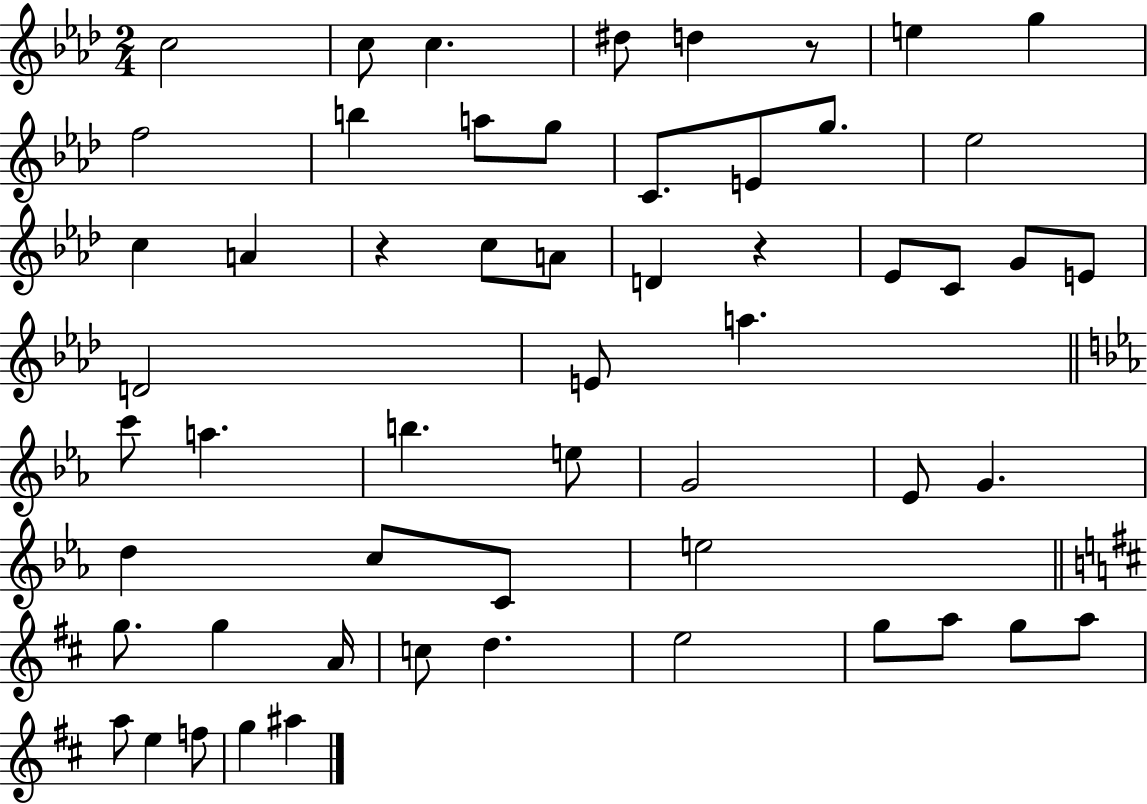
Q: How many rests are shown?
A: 3